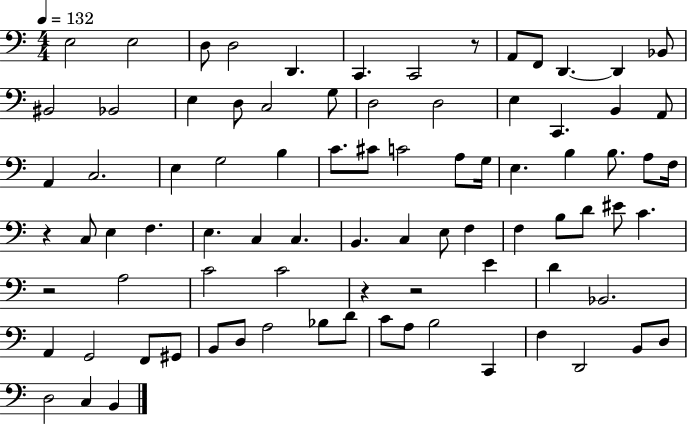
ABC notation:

X:1
T:
M:4/4
L:1/8
Q:1/4=132
K:C clef=bass
E,4 E,4 | D, D,4 D,,3 | C,,3 C,,4 z | A,, F,, D,,3- D,,2 _B,, |
^B,,4 _B,,4 | E,2 D, C,4 G, | D,4 D,4 | E,2 C,,3 B,,2 A,, |
A,,2 C,6 | E,2 G,4 B,2 | C3/2 ^C =C4 A, G,/2 | E,3 B,2 B,3/2 A, F,/2 |
z2 C, E,2 F,3 | E,3 C,2 C,3 | B,,3 C,2 E, F,2 | F,2 B, D ^E C3 |
z4 A,4 | C4 C4 | z2 z4 E2 | D2 _B,,6 |
A,,2 G,,4 F,, ^G,, | B,, D, A,4 _B, D | C A, B,4 C,,2 | F,2 D,,4 B,, D, |
D,4 C,2 B,,2 |]